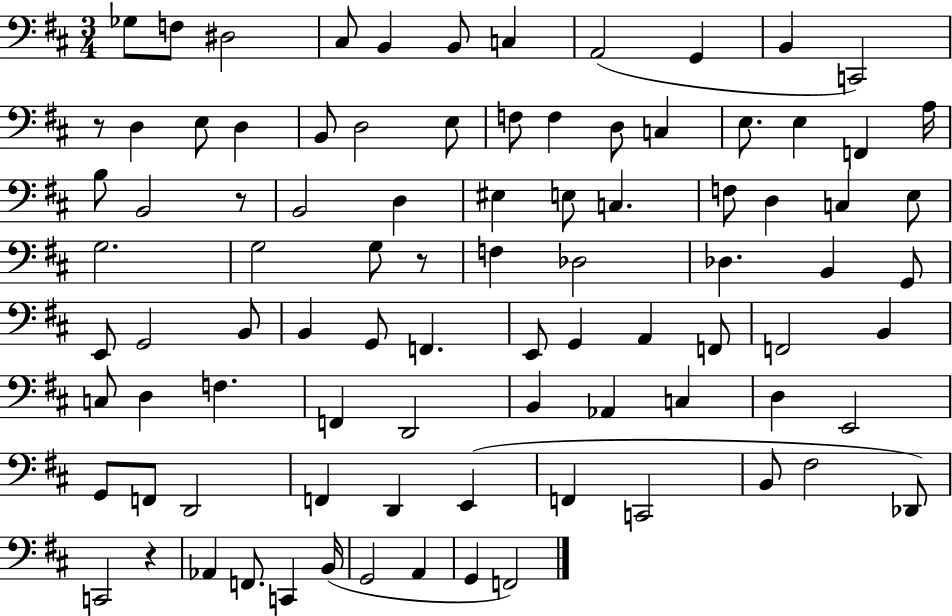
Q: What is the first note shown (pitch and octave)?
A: Gb3